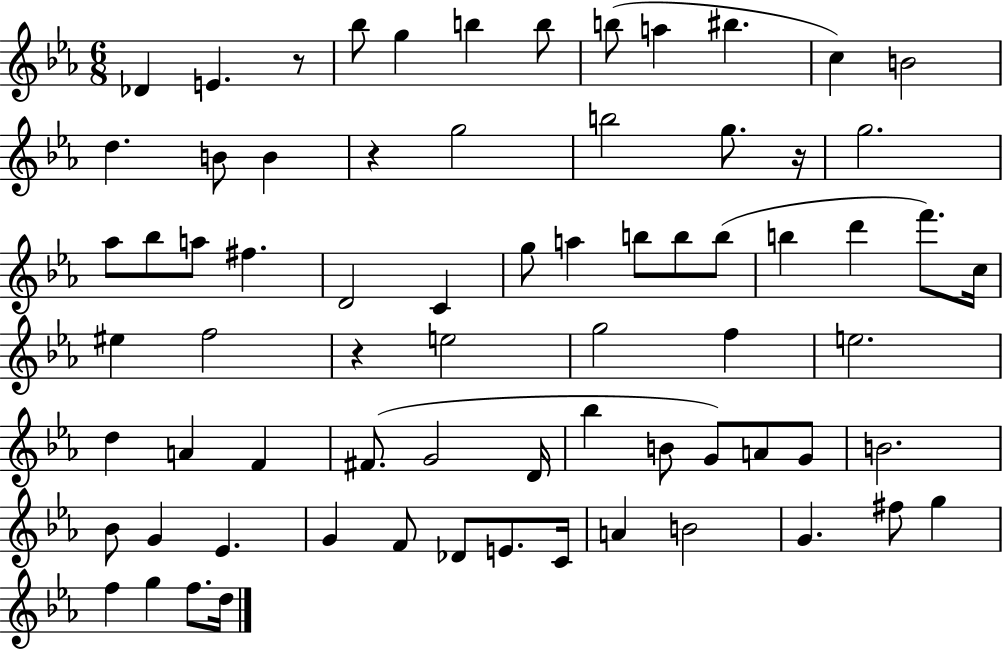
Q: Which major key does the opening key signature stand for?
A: Eb major